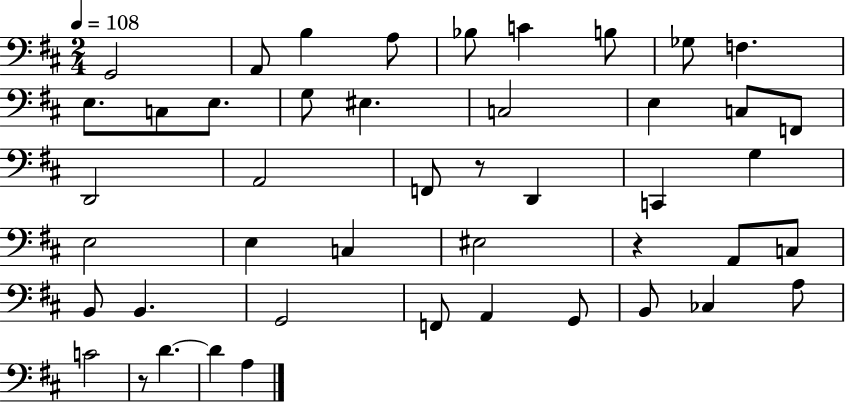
{
  \clef bass
  \numericTimeSignature
  \time 2/4
  \key d \major
  \tempo 4 = 108
  g,2 | a,8 b4 a8 | bes8 c'4 b8 | ges8 f4. | \break e8. c8 e8. | g8 eis4. | c2 | e4 c8 f,8 | \break d,2 | a,2 | f,8 r8 d,4 | c,4 g4 | \break e2 | e4 c4 | eis2 | r4 a,8 c8 | \break b,8 b,4. | g,2 | f,8 a,4 g,8 | b,8 ces4 a8 | \break c'2 | r8 d'4.~ | d'4 a4 | \bar "|."
}